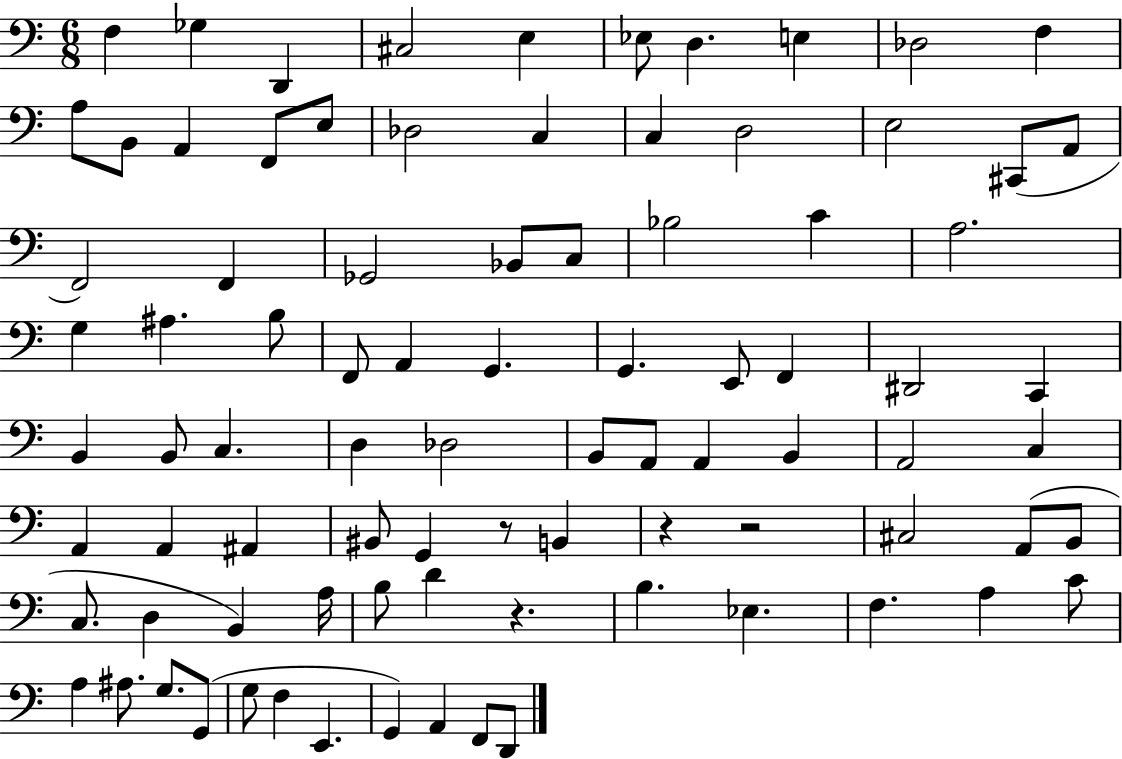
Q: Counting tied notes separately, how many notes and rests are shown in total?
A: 87